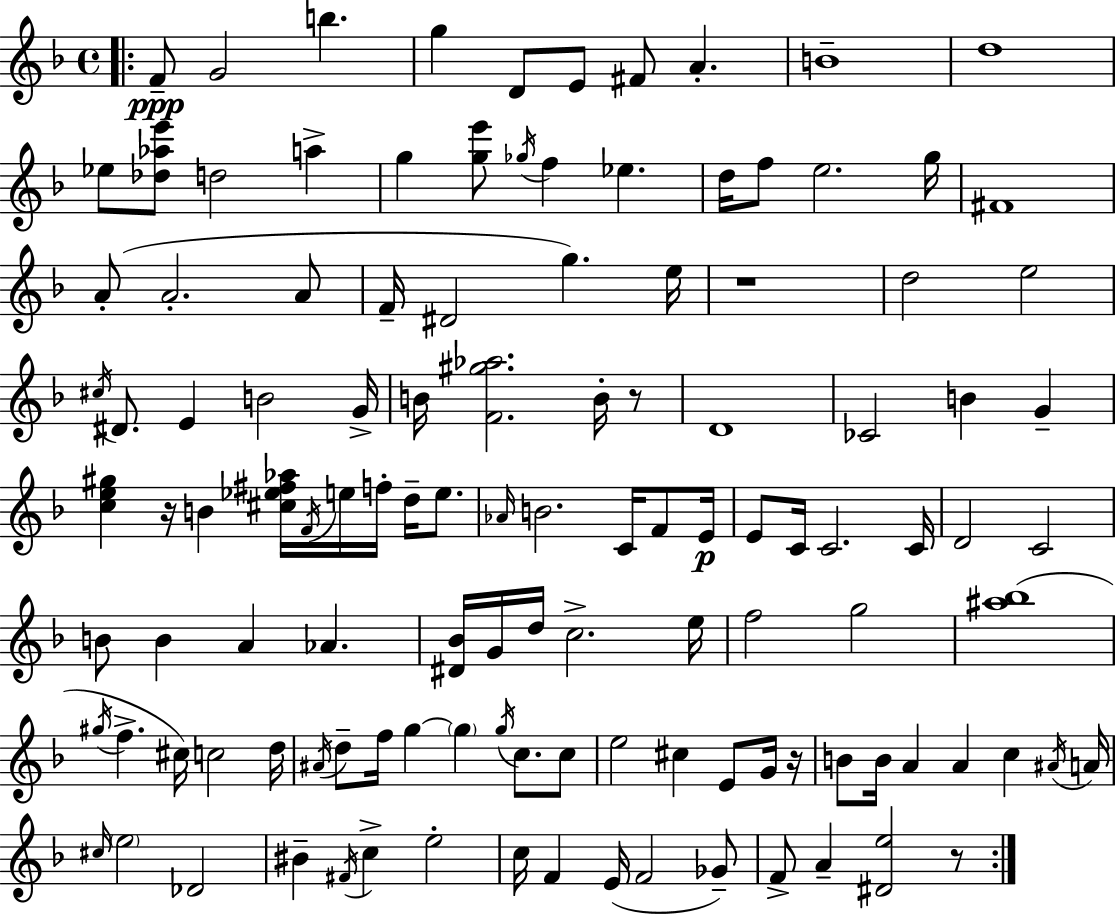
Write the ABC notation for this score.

X:1
T:
M:C
L:1/8
K:F
|: !ppp!!tenuto!F G4 =b3 | g2 D E ^F .A3 | !tenuto!=B8 | d8 |
_e [_d_a=e'] =d4 !accent!=a2 | g2 [ge'] {/_g/2} f2 _e3 | d/2 f e6 g/2 | ^F8 |
(.A .A6 A | !tenuto!F/2 ^D4 g3) e/2 | z8 | d4 e4 |
{/^c/2} ^D3/2 E2 =B4 !accent!G/2 | =B/2 [F^g_a]6 .=B/2 z | D8 | _C4 =B2 !tenuto!G2 |
[ce^g]2 z/2 =B2 [^c_e^f_a]/2 {/=F/2} =e/2 .=f/2 !tenuto!d/2 =e3/2 | {_A/2} =B6 C/2 F !p!E/2 | E C/2 C6 C/2 | D4 C4 |
=B =B2 A2 _A3 | [^DB]/2 G/2 =d/2 !accent!c6 e/2 | f4 g4 | ([^ab]8 |
{/^g/2} !accent!f3 ^c/2) =c4 d/2 | {/^A/2} !tenuto!d f/2 g2- g2 {/g/2} c3/2 c | e4 ^c2 E G/2 z/2 | =B =B/2 A2 A2 c2 {/^A/2} =A/2 |
{^c/2} e4 _D4 | !tenuto!^B2 {/^F/2} !accent!c2 .e4 | c/2 F2 (E/2 F4 !tenuto!_G) | !accent!F !tenuto!A2 [^De]4 z :|